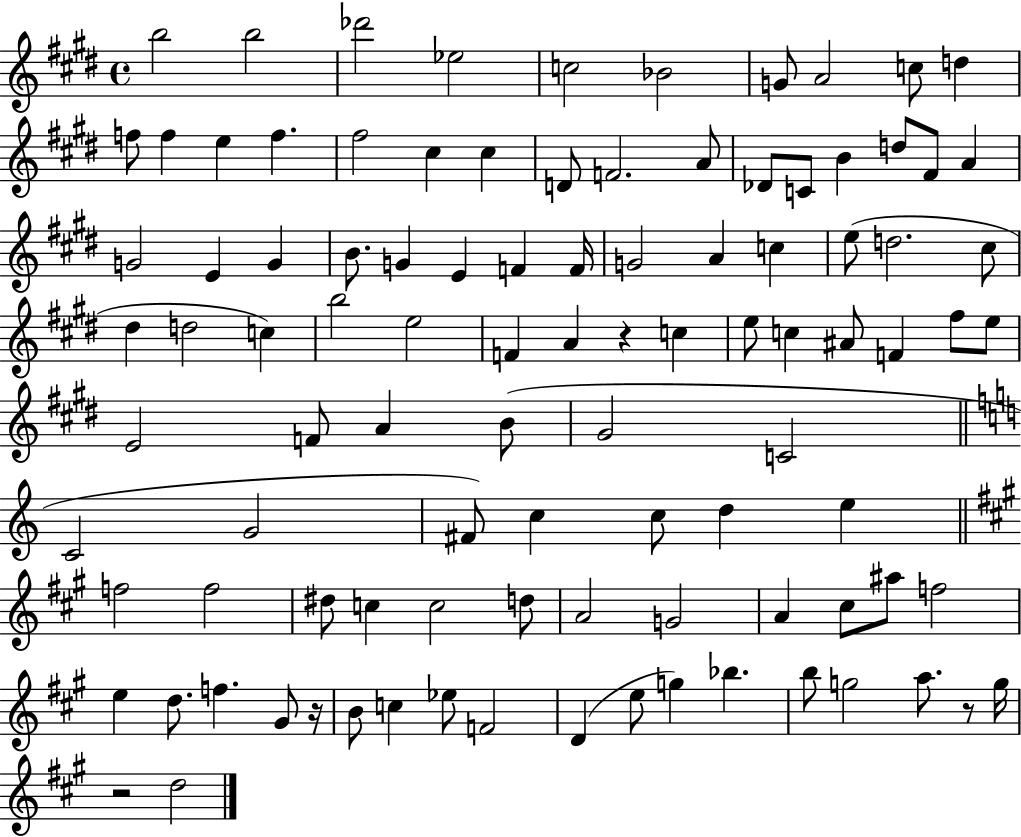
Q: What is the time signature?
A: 4/4